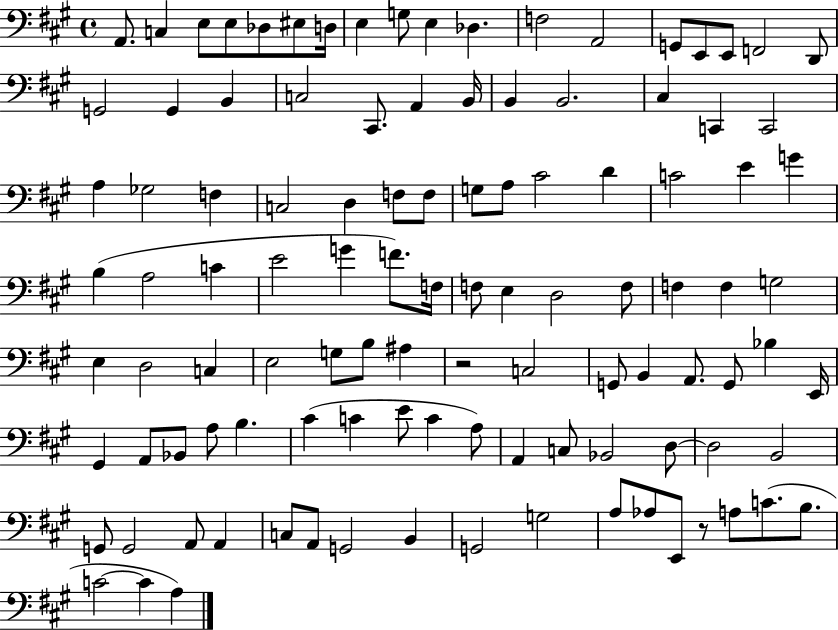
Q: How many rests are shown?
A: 2